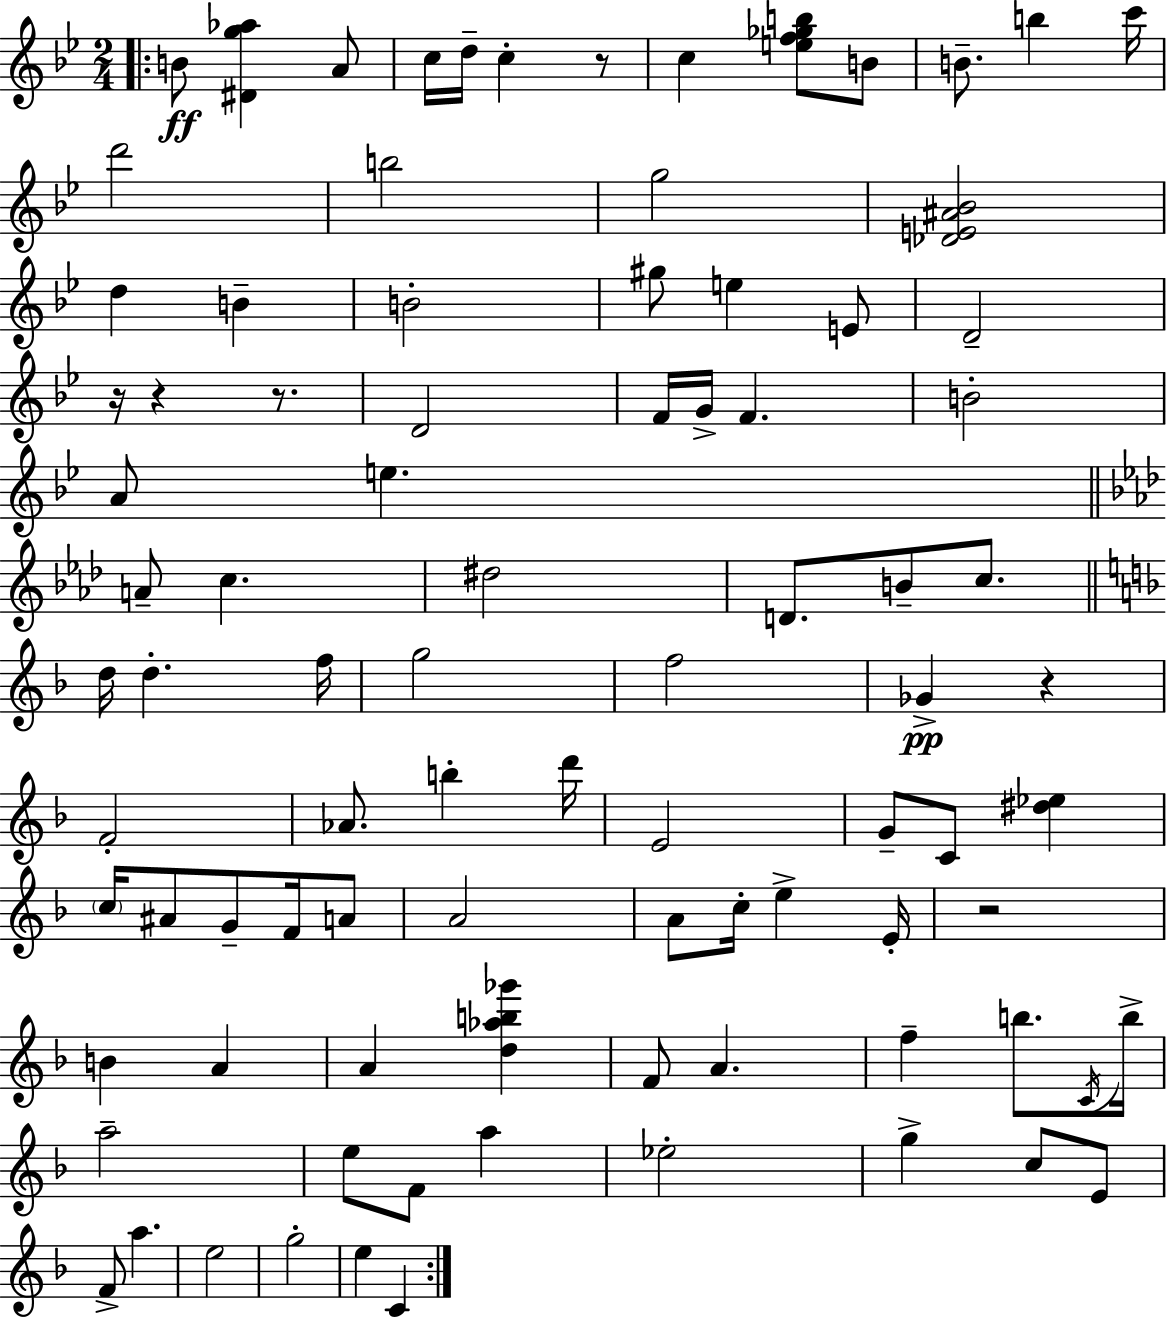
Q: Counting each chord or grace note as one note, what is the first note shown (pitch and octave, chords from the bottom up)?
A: B4